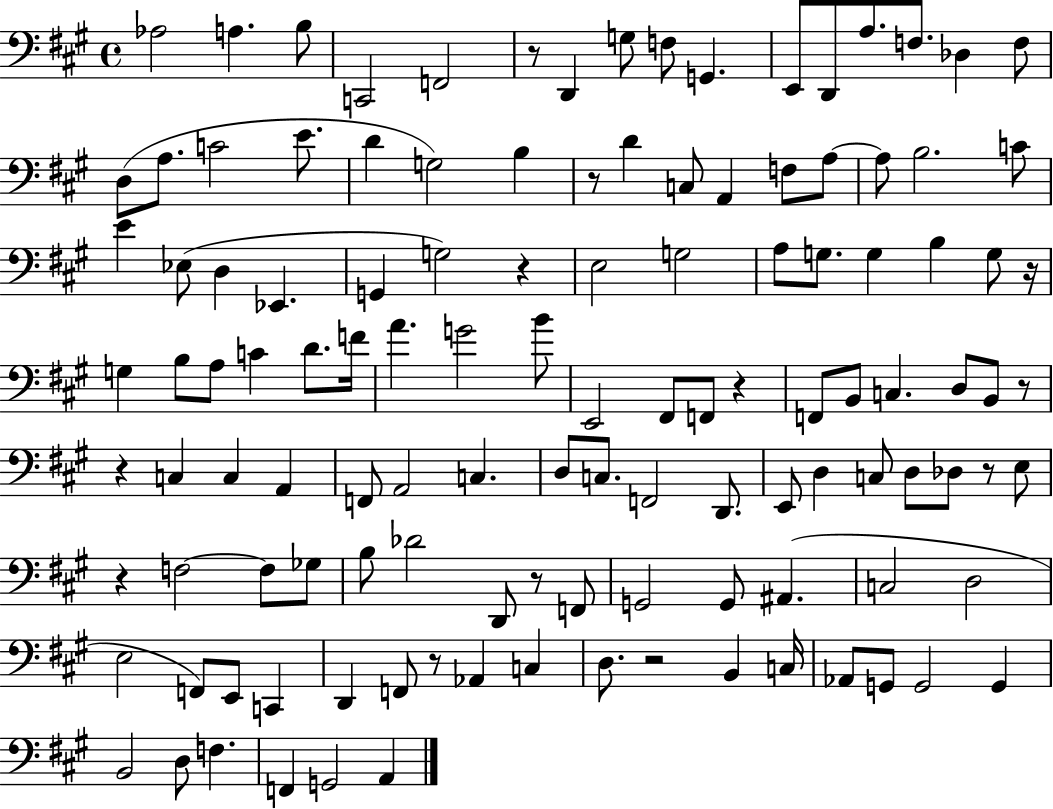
Ab3/h A3/q. B3/e C2/h F2/h R/e D2/q G3/e F3/e G2/q. E2/e D2/e A3/e. F3/e. Db3/q F3/e D3/e A3/e. C4/h E4/e. D4/q G3/h B3/q R/e D4/q C3/e A2/q F3/e A3/e A3/e B3/h. C4/e E4/q Eb3/e D3/q Eb2/q. G2/q G3/h R/q E3/h G3/h A3/e G3/e. G3/q B3/q G3/e R/s G3/q B3/e A3/e C4/q D4/e. F4/s A4/q. G4/h B4/e E2/h F#2/e F2/e R/q F2/e B2/e C3/q. D3/e B2/e R/e R/q C3/q C3/q A2/q F2/e A2/h C3/q. D3/e C3/e. F2/h D2/e. E2/e D3/q C3/e D3/e Db3/e R/e E3/e R/q F3/h F3/e Gb3/e B3/e Db4/h D2/e R/e F2/e G2/h G2/e A#2/q. C3/h D3/h E3/h F2/e E2/e C2/q D2/q F2/e R/e Ab2/q C3/q D3/e. R/h B2/q C3/s Ab2/e G2/e G2/h G2/q B2/h D3/e F3/q. F2/q G2/h A2/q